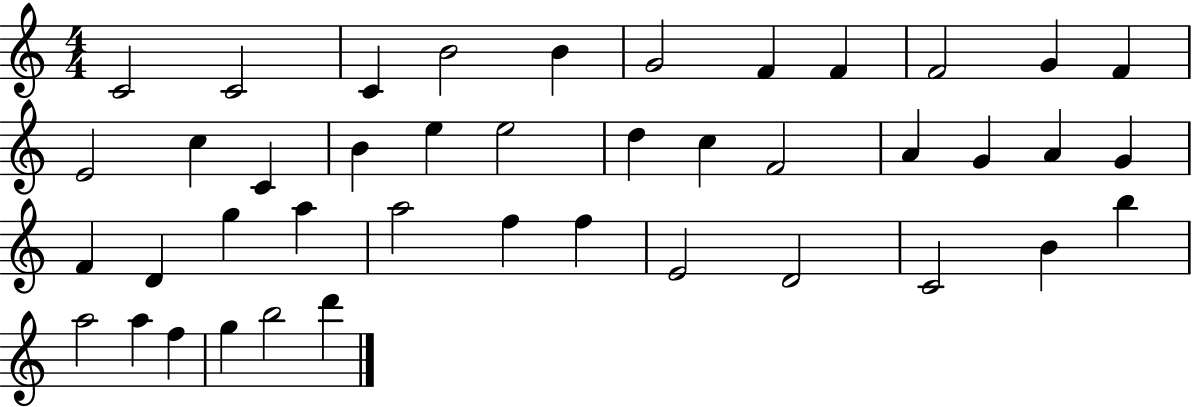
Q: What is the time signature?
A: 4/4